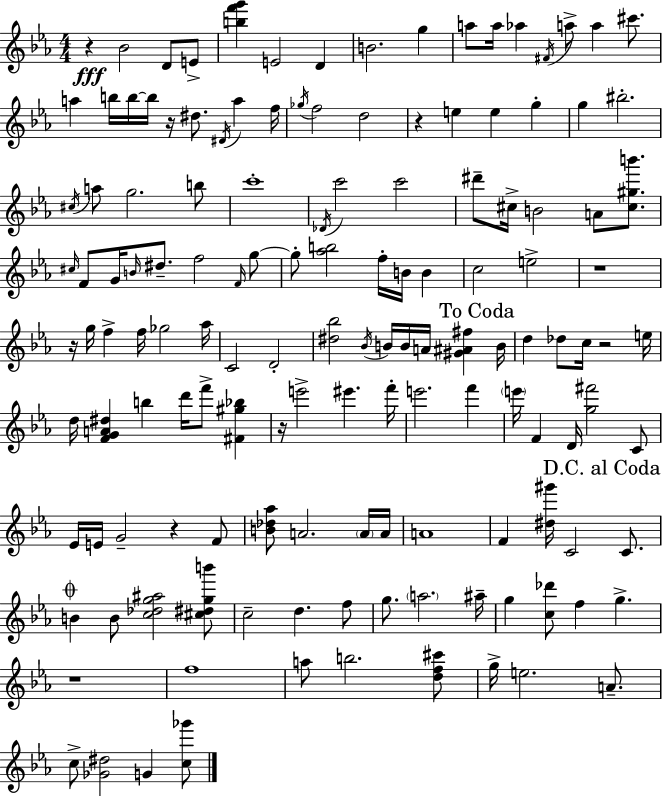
R/q Bb4/h D4/e E4/e [B5,F6,G6]/q E4/h D4/q B4/h. G5/q A5/e A5/s Ab5/q {F#4/s} A5/e A5/q C#6/e. A5/q B5/s B5/s B5/s R/s D#5/e. {D#4/s} A5/q F5/s {Gb5/s} F5/h D5/h R/q E5/q E5/q G5/q G5/q B#5/h. {C#5/s} A5/e G5/h. B5/e C6/w {Db4/s} C6/h C6/h D#6/e C#5/s B4/h A4/e [C#5,G#5,B6]/e. {C#5/s} F4/e G4/s {B4/s} D#5/e. F5/h {F4/s} G5/e G5/e [Ab5,B5]/h F5/s B4/s B4/q C5/h E5/h R/w R/s G5/s F5/q F5/s Gb5/h Ab5/s C4/h D4/h [D#5,Bb5]/h {Bb4/s} B4/s B4/s A4/s [G#4,A#4,F#5]/q B4/s D5/q Db5/e C5/s R/h E5/s D5/s [F4,G4,A4,D#5]/q B5/q D6/s F6/e [F#4,G#5,Bb5]/q R/s E6/h E#6/q. F6/s E6/h. F6/q E6/s F4/q D4/s [G5,F#6]/h C4/e Eb4/s E4/s G4/h R/q F4/e [B4,Db5,Ab5]/e A4/h. A4/s A4/s A4/w F4/q [D#5,G#6]/s C4/h C4/e. B4/q B4/e [C5,Db5,G5,A#5]/h [C#5,D#5,G5,B6]/e C5/h D5/q. F5/e G5/e. A5/h. A#5/s G5/q [C5,Db6]/e F5/q G5/q. R/w F5/w A5/e B5/h. [D5,F5,C#6]/e G5/s E5/h. A4/e. C5/e [Gb4,D#5]/h G4/q [C5,Gb6]/e